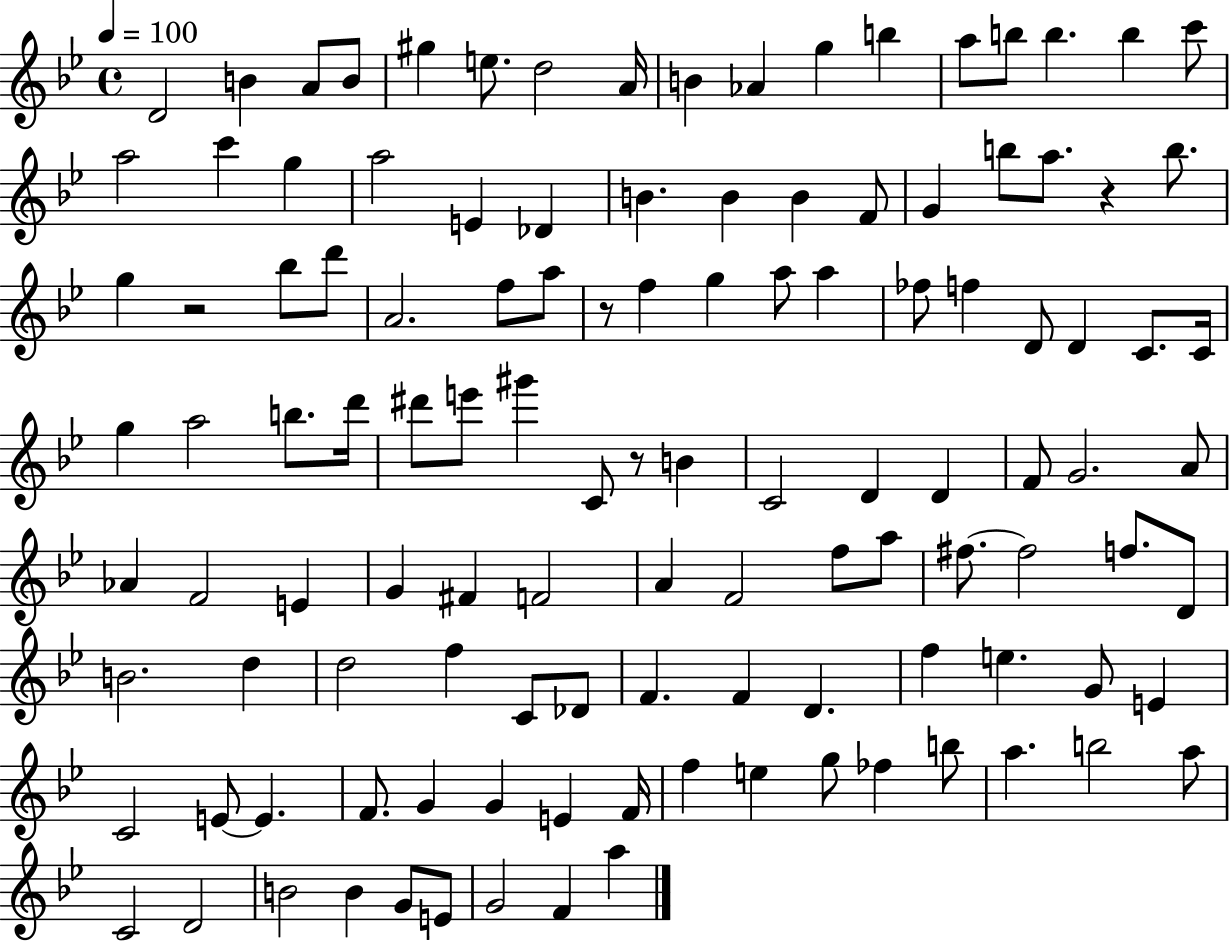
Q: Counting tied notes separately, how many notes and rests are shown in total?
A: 118